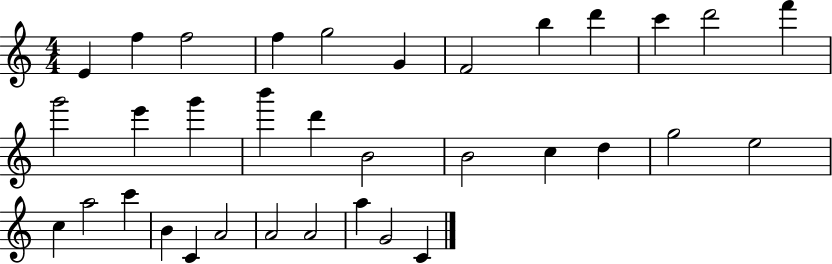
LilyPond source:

{
  \clef treble
  \numericTimeSignature
  \time 4/4
  \key c \major
  e'4 f''4 f''2 | f''4 g''2 g'4 | f'2 b''4 d'''4 | c'''4 d'''2 f'''4 | \break g'''2 e'''4 g'''4 | b'''4 d'''4 b'2 | b'2 c''4 d''4 | g''2 e''2 | \break c''4 a''2 c'''4 | b'4 c'4 a'2 | a'2 a'2 | a''4 g'2 c'4 | \break \bar "|."
}